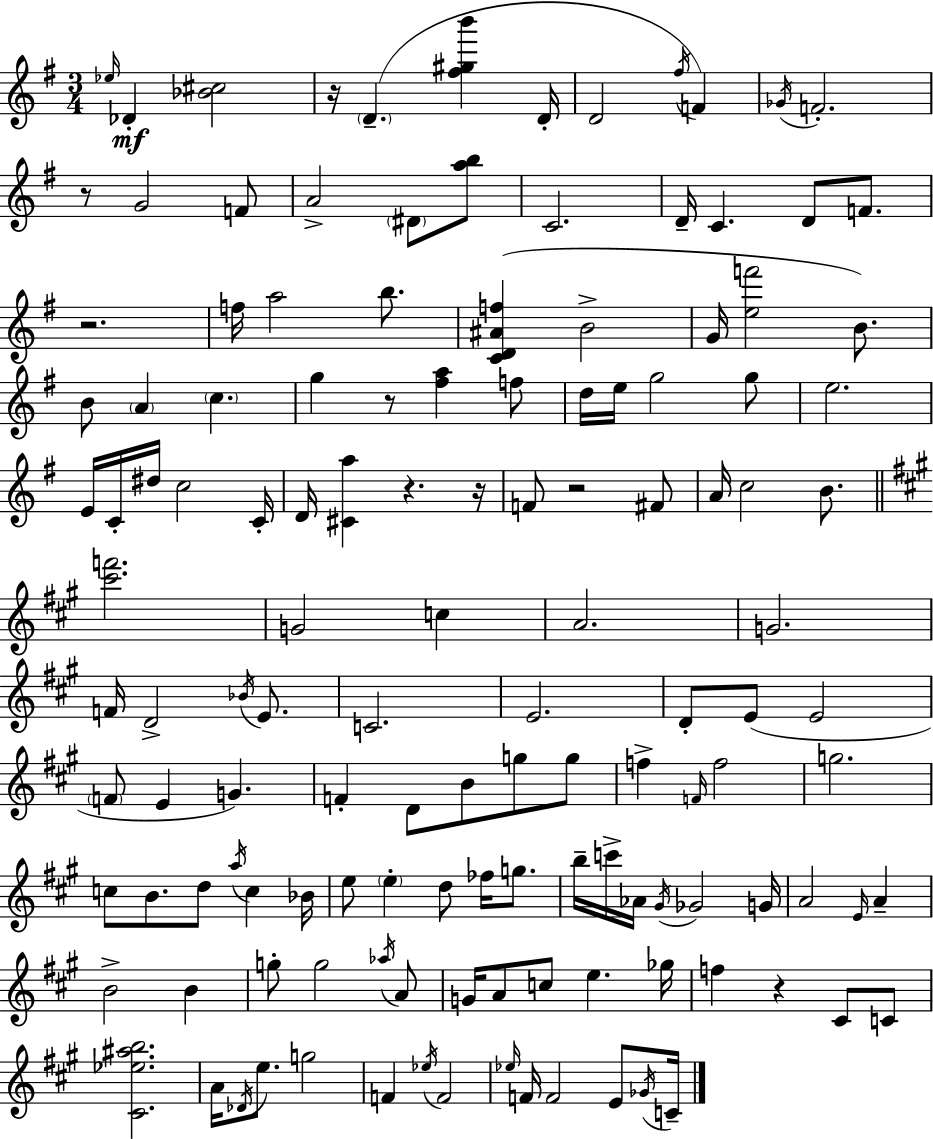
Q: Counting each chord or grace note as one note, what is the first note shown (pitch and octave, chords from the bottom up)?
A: Eb5